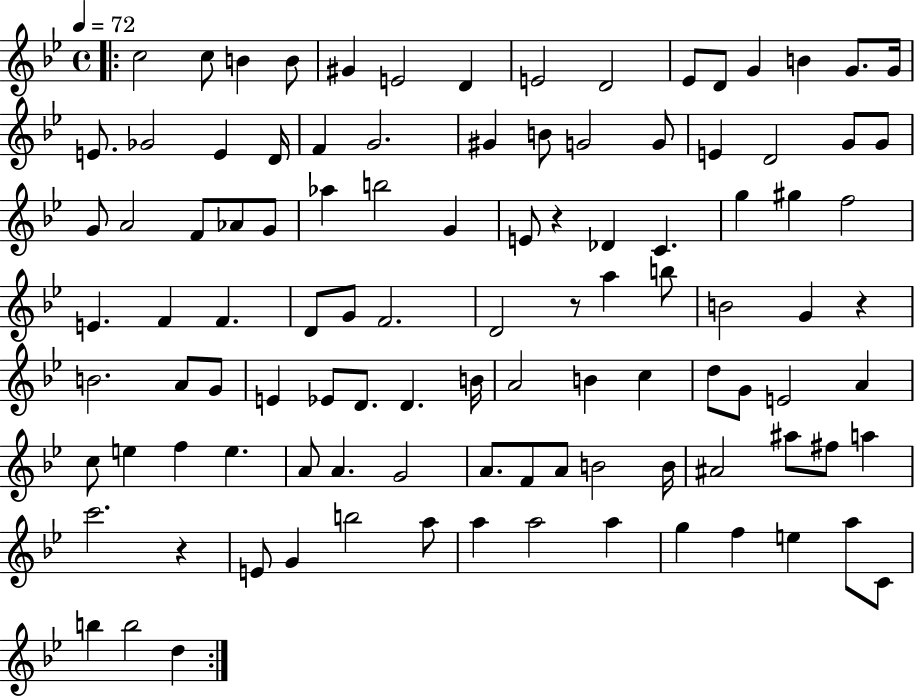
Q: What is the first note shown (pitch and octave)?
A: C5